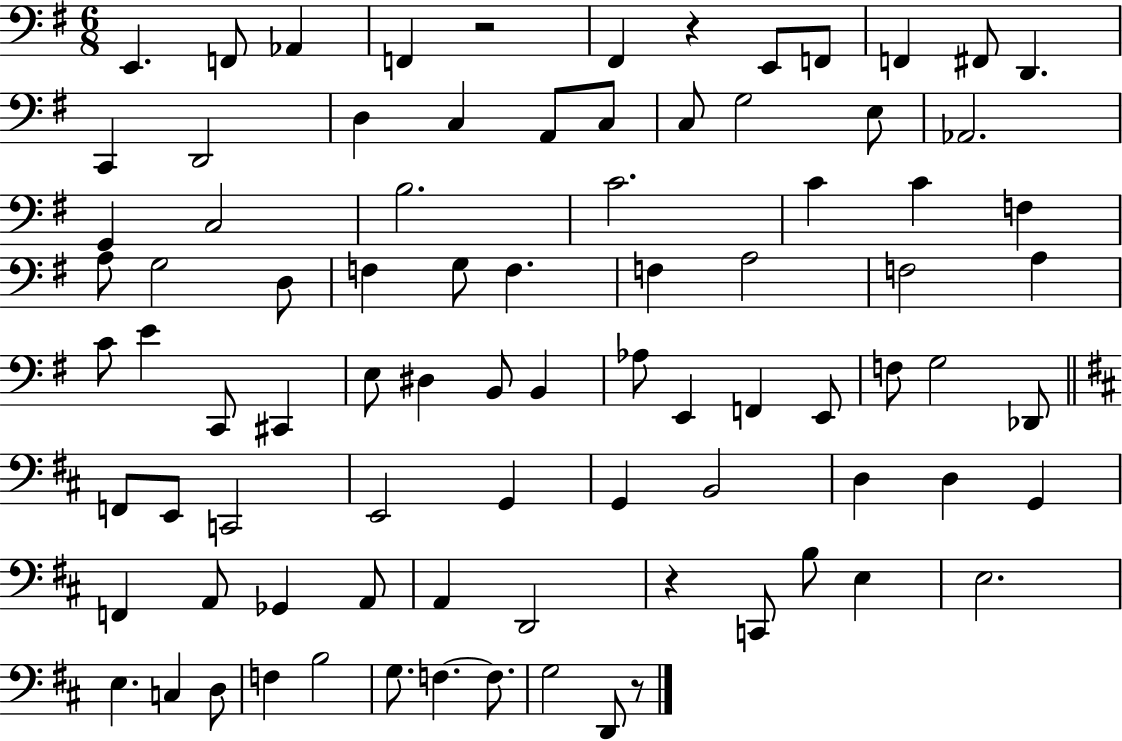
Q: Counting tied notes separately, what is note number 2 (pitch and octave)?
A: F2